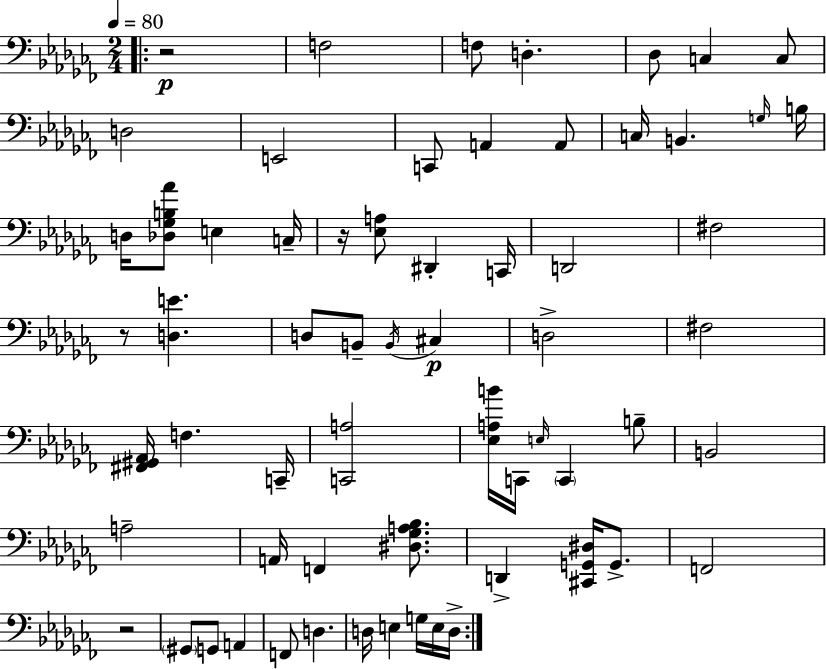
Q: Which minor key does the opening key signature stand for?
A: Ab minor